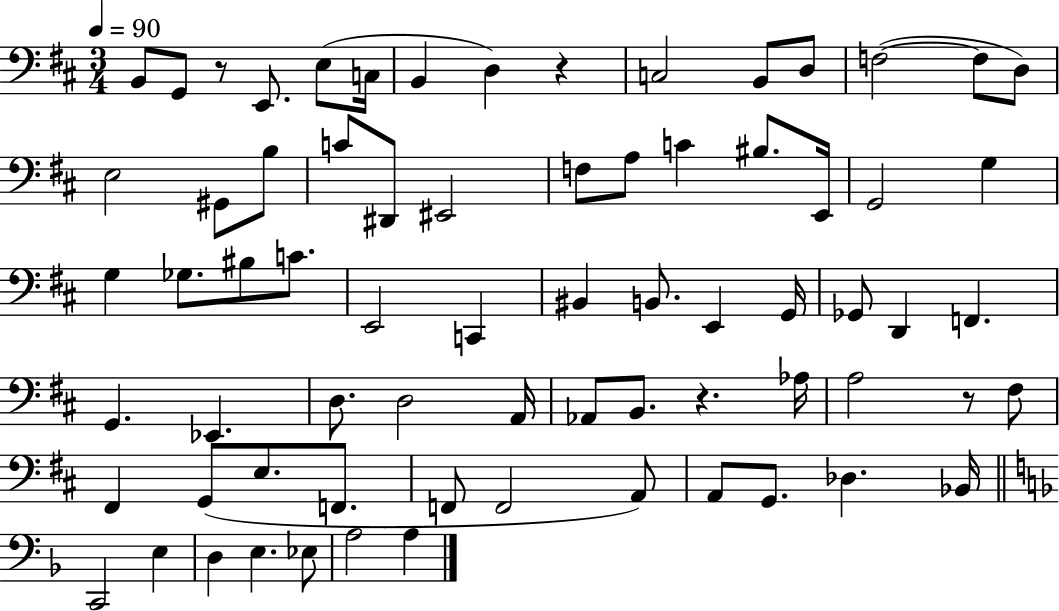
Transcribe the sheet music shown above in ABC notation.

X:1
T:
M:3/4
L:1/8
Q:1/4=90
K:D clef=bass
B,, G,, z E,,3/2 (E, =C,/2 | B,,2 D,2) z2 | =C,4 B,, D, | (=F,4- =F, D,) |
E,4 ^G,, B, | =C ^D,, ^E,,4 | =F, A, =C2 ^B,3/2 E,,/2 | G,,4 G,2 |
G,2 _G,3/2 ^B, =C3/2 | E,,4 =C,,2 | ^B,,2 =B,,3/2 E,,2 G,,/2 | _G,, D,,2 =F,,3 |
G,,3 _E,,3 | D,3/2 D,4 A,,/2 | _A,, B,,3/2 z3 _A,/2 | A,4 z F, |
F,,2 (G,, E,3/2 =F,,3/2 | =F,, =F,,4 A,,) | A,, G,,3/2 _D,3 _B,,/2 ||
K:Dm clef=bass
C,,4 E,2 | D,2 E,3 _E, | A,4 A,2 |]